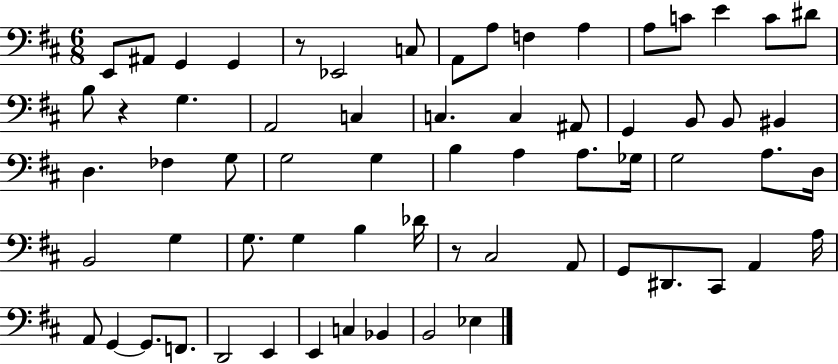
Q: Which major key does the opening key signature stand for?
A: D major